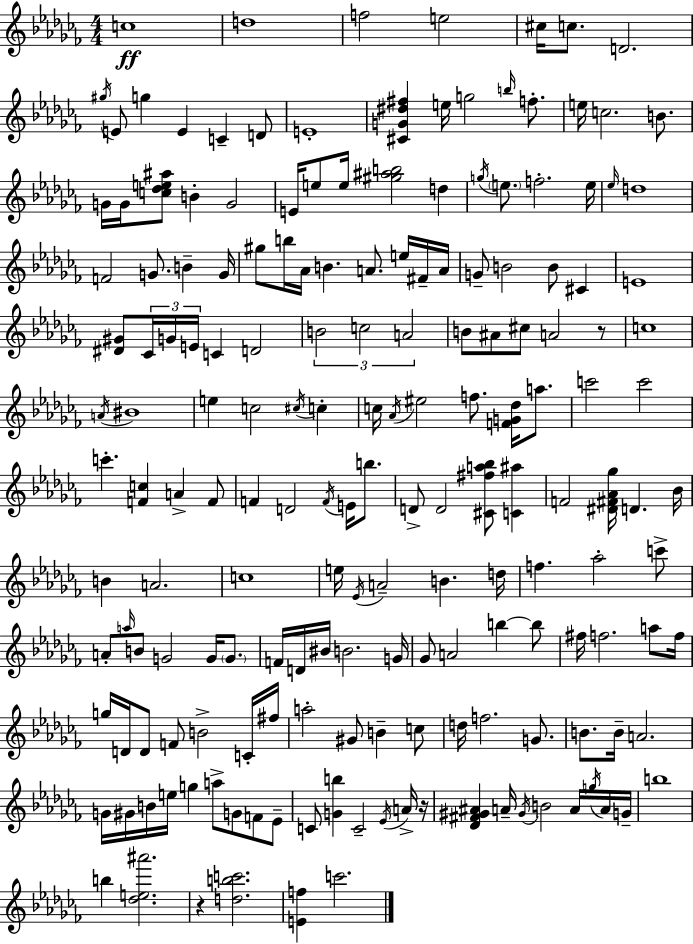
C5/w D5/w F5/h E5/h C#5/s C5/e. D4/h. {G#5/s} E4/e G5/q E4/q C4/q D4/e E4/w [C#4,G4,D#5,F#5]/q E5/s G5/h {B5/s} F5/e. E5/s C5/h. B4/e. G4/s G4/s [C5,Db5,E5,A#5]/e B4/q G4/h E4/s E5/e E5/s [G#5,A#5,B5]/h D5/q {G5/s} E5/e. F5/h. E5/s {Eb5/s} D5/w F4/h G4/e. B4/q G4/s G#5/e B5/s Ab4/s B4/q. A4/e. E5/s F#4/s A4/s G4/e B4/h B4/e C#4/q E4/w [D#4,G#4]/e 3(Cb4/s G4/s E4/s) C4/q D4/h 3(B4/h C5/h A4/h) B4/e A#4/e C#5/e A4/h R/e C5/w {A4/s} B#4/w E5/q C5/h {C#5/s} C5/q C5/s {Ab4/s} E#5/h F5/e. [F4,G4,Db5]/s A5/e. C6/h C6/h C6/q. [F4,C5]/q A4/q F4/e F4/q D4/h {F4/s} E4/s B5/e. D4/e D4/h [C#4,F#5,A5,Bb5]/e [C4,A#5]/q F4/h [D#4,F#4,Ab4,Gb5]/s D4/q. Bb4/s B4/q A4/h. C5/w E5/s {Eb4/s} A4/h B4/q. D5/s F5/q. Ab5/h C6/e A4/e {A5/s} B4/e G4/h G4/s G4/e. F4/s D4/s B#4/s B4/h. G4/s Gb4/e A4/h B5/q B5/e F#5/s F5/h. A5/e F5/s G5/s D4/s D4/e F4/e B4/h C4/s F#5/s A5/h G#4/e B4/q C5/e D5/s F5/h. G4/e. B4/e. B4/s A4/h. G4/s G#4/s B4/s E5/s G5/q A5/e G4/e F4/e Eb4/e C4/e [G4,B5]/q C4/h {Eb4/s} A4/s R/s [Db4,F#4,G#4,A#4]/q A4/s {G#4/s} B4/h A4/s {G5/s} A4/s G4/s B5/w B5/q [Db5,E5,A#6]/h. R/q [D5,B5,C6]/h. [E4,F5]/q C6/h.